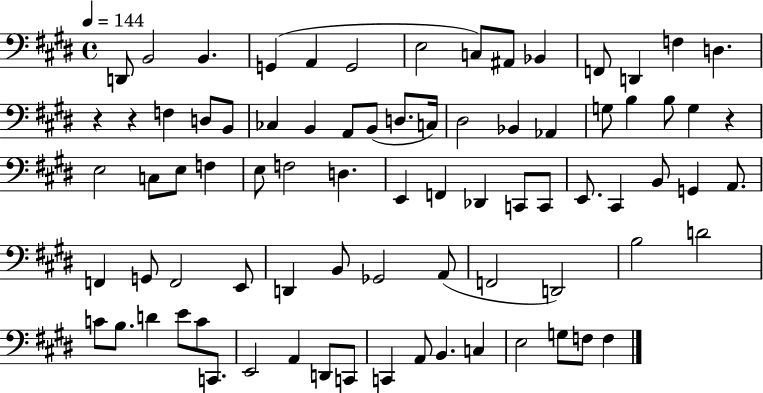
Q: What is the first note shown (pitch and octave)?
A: D2